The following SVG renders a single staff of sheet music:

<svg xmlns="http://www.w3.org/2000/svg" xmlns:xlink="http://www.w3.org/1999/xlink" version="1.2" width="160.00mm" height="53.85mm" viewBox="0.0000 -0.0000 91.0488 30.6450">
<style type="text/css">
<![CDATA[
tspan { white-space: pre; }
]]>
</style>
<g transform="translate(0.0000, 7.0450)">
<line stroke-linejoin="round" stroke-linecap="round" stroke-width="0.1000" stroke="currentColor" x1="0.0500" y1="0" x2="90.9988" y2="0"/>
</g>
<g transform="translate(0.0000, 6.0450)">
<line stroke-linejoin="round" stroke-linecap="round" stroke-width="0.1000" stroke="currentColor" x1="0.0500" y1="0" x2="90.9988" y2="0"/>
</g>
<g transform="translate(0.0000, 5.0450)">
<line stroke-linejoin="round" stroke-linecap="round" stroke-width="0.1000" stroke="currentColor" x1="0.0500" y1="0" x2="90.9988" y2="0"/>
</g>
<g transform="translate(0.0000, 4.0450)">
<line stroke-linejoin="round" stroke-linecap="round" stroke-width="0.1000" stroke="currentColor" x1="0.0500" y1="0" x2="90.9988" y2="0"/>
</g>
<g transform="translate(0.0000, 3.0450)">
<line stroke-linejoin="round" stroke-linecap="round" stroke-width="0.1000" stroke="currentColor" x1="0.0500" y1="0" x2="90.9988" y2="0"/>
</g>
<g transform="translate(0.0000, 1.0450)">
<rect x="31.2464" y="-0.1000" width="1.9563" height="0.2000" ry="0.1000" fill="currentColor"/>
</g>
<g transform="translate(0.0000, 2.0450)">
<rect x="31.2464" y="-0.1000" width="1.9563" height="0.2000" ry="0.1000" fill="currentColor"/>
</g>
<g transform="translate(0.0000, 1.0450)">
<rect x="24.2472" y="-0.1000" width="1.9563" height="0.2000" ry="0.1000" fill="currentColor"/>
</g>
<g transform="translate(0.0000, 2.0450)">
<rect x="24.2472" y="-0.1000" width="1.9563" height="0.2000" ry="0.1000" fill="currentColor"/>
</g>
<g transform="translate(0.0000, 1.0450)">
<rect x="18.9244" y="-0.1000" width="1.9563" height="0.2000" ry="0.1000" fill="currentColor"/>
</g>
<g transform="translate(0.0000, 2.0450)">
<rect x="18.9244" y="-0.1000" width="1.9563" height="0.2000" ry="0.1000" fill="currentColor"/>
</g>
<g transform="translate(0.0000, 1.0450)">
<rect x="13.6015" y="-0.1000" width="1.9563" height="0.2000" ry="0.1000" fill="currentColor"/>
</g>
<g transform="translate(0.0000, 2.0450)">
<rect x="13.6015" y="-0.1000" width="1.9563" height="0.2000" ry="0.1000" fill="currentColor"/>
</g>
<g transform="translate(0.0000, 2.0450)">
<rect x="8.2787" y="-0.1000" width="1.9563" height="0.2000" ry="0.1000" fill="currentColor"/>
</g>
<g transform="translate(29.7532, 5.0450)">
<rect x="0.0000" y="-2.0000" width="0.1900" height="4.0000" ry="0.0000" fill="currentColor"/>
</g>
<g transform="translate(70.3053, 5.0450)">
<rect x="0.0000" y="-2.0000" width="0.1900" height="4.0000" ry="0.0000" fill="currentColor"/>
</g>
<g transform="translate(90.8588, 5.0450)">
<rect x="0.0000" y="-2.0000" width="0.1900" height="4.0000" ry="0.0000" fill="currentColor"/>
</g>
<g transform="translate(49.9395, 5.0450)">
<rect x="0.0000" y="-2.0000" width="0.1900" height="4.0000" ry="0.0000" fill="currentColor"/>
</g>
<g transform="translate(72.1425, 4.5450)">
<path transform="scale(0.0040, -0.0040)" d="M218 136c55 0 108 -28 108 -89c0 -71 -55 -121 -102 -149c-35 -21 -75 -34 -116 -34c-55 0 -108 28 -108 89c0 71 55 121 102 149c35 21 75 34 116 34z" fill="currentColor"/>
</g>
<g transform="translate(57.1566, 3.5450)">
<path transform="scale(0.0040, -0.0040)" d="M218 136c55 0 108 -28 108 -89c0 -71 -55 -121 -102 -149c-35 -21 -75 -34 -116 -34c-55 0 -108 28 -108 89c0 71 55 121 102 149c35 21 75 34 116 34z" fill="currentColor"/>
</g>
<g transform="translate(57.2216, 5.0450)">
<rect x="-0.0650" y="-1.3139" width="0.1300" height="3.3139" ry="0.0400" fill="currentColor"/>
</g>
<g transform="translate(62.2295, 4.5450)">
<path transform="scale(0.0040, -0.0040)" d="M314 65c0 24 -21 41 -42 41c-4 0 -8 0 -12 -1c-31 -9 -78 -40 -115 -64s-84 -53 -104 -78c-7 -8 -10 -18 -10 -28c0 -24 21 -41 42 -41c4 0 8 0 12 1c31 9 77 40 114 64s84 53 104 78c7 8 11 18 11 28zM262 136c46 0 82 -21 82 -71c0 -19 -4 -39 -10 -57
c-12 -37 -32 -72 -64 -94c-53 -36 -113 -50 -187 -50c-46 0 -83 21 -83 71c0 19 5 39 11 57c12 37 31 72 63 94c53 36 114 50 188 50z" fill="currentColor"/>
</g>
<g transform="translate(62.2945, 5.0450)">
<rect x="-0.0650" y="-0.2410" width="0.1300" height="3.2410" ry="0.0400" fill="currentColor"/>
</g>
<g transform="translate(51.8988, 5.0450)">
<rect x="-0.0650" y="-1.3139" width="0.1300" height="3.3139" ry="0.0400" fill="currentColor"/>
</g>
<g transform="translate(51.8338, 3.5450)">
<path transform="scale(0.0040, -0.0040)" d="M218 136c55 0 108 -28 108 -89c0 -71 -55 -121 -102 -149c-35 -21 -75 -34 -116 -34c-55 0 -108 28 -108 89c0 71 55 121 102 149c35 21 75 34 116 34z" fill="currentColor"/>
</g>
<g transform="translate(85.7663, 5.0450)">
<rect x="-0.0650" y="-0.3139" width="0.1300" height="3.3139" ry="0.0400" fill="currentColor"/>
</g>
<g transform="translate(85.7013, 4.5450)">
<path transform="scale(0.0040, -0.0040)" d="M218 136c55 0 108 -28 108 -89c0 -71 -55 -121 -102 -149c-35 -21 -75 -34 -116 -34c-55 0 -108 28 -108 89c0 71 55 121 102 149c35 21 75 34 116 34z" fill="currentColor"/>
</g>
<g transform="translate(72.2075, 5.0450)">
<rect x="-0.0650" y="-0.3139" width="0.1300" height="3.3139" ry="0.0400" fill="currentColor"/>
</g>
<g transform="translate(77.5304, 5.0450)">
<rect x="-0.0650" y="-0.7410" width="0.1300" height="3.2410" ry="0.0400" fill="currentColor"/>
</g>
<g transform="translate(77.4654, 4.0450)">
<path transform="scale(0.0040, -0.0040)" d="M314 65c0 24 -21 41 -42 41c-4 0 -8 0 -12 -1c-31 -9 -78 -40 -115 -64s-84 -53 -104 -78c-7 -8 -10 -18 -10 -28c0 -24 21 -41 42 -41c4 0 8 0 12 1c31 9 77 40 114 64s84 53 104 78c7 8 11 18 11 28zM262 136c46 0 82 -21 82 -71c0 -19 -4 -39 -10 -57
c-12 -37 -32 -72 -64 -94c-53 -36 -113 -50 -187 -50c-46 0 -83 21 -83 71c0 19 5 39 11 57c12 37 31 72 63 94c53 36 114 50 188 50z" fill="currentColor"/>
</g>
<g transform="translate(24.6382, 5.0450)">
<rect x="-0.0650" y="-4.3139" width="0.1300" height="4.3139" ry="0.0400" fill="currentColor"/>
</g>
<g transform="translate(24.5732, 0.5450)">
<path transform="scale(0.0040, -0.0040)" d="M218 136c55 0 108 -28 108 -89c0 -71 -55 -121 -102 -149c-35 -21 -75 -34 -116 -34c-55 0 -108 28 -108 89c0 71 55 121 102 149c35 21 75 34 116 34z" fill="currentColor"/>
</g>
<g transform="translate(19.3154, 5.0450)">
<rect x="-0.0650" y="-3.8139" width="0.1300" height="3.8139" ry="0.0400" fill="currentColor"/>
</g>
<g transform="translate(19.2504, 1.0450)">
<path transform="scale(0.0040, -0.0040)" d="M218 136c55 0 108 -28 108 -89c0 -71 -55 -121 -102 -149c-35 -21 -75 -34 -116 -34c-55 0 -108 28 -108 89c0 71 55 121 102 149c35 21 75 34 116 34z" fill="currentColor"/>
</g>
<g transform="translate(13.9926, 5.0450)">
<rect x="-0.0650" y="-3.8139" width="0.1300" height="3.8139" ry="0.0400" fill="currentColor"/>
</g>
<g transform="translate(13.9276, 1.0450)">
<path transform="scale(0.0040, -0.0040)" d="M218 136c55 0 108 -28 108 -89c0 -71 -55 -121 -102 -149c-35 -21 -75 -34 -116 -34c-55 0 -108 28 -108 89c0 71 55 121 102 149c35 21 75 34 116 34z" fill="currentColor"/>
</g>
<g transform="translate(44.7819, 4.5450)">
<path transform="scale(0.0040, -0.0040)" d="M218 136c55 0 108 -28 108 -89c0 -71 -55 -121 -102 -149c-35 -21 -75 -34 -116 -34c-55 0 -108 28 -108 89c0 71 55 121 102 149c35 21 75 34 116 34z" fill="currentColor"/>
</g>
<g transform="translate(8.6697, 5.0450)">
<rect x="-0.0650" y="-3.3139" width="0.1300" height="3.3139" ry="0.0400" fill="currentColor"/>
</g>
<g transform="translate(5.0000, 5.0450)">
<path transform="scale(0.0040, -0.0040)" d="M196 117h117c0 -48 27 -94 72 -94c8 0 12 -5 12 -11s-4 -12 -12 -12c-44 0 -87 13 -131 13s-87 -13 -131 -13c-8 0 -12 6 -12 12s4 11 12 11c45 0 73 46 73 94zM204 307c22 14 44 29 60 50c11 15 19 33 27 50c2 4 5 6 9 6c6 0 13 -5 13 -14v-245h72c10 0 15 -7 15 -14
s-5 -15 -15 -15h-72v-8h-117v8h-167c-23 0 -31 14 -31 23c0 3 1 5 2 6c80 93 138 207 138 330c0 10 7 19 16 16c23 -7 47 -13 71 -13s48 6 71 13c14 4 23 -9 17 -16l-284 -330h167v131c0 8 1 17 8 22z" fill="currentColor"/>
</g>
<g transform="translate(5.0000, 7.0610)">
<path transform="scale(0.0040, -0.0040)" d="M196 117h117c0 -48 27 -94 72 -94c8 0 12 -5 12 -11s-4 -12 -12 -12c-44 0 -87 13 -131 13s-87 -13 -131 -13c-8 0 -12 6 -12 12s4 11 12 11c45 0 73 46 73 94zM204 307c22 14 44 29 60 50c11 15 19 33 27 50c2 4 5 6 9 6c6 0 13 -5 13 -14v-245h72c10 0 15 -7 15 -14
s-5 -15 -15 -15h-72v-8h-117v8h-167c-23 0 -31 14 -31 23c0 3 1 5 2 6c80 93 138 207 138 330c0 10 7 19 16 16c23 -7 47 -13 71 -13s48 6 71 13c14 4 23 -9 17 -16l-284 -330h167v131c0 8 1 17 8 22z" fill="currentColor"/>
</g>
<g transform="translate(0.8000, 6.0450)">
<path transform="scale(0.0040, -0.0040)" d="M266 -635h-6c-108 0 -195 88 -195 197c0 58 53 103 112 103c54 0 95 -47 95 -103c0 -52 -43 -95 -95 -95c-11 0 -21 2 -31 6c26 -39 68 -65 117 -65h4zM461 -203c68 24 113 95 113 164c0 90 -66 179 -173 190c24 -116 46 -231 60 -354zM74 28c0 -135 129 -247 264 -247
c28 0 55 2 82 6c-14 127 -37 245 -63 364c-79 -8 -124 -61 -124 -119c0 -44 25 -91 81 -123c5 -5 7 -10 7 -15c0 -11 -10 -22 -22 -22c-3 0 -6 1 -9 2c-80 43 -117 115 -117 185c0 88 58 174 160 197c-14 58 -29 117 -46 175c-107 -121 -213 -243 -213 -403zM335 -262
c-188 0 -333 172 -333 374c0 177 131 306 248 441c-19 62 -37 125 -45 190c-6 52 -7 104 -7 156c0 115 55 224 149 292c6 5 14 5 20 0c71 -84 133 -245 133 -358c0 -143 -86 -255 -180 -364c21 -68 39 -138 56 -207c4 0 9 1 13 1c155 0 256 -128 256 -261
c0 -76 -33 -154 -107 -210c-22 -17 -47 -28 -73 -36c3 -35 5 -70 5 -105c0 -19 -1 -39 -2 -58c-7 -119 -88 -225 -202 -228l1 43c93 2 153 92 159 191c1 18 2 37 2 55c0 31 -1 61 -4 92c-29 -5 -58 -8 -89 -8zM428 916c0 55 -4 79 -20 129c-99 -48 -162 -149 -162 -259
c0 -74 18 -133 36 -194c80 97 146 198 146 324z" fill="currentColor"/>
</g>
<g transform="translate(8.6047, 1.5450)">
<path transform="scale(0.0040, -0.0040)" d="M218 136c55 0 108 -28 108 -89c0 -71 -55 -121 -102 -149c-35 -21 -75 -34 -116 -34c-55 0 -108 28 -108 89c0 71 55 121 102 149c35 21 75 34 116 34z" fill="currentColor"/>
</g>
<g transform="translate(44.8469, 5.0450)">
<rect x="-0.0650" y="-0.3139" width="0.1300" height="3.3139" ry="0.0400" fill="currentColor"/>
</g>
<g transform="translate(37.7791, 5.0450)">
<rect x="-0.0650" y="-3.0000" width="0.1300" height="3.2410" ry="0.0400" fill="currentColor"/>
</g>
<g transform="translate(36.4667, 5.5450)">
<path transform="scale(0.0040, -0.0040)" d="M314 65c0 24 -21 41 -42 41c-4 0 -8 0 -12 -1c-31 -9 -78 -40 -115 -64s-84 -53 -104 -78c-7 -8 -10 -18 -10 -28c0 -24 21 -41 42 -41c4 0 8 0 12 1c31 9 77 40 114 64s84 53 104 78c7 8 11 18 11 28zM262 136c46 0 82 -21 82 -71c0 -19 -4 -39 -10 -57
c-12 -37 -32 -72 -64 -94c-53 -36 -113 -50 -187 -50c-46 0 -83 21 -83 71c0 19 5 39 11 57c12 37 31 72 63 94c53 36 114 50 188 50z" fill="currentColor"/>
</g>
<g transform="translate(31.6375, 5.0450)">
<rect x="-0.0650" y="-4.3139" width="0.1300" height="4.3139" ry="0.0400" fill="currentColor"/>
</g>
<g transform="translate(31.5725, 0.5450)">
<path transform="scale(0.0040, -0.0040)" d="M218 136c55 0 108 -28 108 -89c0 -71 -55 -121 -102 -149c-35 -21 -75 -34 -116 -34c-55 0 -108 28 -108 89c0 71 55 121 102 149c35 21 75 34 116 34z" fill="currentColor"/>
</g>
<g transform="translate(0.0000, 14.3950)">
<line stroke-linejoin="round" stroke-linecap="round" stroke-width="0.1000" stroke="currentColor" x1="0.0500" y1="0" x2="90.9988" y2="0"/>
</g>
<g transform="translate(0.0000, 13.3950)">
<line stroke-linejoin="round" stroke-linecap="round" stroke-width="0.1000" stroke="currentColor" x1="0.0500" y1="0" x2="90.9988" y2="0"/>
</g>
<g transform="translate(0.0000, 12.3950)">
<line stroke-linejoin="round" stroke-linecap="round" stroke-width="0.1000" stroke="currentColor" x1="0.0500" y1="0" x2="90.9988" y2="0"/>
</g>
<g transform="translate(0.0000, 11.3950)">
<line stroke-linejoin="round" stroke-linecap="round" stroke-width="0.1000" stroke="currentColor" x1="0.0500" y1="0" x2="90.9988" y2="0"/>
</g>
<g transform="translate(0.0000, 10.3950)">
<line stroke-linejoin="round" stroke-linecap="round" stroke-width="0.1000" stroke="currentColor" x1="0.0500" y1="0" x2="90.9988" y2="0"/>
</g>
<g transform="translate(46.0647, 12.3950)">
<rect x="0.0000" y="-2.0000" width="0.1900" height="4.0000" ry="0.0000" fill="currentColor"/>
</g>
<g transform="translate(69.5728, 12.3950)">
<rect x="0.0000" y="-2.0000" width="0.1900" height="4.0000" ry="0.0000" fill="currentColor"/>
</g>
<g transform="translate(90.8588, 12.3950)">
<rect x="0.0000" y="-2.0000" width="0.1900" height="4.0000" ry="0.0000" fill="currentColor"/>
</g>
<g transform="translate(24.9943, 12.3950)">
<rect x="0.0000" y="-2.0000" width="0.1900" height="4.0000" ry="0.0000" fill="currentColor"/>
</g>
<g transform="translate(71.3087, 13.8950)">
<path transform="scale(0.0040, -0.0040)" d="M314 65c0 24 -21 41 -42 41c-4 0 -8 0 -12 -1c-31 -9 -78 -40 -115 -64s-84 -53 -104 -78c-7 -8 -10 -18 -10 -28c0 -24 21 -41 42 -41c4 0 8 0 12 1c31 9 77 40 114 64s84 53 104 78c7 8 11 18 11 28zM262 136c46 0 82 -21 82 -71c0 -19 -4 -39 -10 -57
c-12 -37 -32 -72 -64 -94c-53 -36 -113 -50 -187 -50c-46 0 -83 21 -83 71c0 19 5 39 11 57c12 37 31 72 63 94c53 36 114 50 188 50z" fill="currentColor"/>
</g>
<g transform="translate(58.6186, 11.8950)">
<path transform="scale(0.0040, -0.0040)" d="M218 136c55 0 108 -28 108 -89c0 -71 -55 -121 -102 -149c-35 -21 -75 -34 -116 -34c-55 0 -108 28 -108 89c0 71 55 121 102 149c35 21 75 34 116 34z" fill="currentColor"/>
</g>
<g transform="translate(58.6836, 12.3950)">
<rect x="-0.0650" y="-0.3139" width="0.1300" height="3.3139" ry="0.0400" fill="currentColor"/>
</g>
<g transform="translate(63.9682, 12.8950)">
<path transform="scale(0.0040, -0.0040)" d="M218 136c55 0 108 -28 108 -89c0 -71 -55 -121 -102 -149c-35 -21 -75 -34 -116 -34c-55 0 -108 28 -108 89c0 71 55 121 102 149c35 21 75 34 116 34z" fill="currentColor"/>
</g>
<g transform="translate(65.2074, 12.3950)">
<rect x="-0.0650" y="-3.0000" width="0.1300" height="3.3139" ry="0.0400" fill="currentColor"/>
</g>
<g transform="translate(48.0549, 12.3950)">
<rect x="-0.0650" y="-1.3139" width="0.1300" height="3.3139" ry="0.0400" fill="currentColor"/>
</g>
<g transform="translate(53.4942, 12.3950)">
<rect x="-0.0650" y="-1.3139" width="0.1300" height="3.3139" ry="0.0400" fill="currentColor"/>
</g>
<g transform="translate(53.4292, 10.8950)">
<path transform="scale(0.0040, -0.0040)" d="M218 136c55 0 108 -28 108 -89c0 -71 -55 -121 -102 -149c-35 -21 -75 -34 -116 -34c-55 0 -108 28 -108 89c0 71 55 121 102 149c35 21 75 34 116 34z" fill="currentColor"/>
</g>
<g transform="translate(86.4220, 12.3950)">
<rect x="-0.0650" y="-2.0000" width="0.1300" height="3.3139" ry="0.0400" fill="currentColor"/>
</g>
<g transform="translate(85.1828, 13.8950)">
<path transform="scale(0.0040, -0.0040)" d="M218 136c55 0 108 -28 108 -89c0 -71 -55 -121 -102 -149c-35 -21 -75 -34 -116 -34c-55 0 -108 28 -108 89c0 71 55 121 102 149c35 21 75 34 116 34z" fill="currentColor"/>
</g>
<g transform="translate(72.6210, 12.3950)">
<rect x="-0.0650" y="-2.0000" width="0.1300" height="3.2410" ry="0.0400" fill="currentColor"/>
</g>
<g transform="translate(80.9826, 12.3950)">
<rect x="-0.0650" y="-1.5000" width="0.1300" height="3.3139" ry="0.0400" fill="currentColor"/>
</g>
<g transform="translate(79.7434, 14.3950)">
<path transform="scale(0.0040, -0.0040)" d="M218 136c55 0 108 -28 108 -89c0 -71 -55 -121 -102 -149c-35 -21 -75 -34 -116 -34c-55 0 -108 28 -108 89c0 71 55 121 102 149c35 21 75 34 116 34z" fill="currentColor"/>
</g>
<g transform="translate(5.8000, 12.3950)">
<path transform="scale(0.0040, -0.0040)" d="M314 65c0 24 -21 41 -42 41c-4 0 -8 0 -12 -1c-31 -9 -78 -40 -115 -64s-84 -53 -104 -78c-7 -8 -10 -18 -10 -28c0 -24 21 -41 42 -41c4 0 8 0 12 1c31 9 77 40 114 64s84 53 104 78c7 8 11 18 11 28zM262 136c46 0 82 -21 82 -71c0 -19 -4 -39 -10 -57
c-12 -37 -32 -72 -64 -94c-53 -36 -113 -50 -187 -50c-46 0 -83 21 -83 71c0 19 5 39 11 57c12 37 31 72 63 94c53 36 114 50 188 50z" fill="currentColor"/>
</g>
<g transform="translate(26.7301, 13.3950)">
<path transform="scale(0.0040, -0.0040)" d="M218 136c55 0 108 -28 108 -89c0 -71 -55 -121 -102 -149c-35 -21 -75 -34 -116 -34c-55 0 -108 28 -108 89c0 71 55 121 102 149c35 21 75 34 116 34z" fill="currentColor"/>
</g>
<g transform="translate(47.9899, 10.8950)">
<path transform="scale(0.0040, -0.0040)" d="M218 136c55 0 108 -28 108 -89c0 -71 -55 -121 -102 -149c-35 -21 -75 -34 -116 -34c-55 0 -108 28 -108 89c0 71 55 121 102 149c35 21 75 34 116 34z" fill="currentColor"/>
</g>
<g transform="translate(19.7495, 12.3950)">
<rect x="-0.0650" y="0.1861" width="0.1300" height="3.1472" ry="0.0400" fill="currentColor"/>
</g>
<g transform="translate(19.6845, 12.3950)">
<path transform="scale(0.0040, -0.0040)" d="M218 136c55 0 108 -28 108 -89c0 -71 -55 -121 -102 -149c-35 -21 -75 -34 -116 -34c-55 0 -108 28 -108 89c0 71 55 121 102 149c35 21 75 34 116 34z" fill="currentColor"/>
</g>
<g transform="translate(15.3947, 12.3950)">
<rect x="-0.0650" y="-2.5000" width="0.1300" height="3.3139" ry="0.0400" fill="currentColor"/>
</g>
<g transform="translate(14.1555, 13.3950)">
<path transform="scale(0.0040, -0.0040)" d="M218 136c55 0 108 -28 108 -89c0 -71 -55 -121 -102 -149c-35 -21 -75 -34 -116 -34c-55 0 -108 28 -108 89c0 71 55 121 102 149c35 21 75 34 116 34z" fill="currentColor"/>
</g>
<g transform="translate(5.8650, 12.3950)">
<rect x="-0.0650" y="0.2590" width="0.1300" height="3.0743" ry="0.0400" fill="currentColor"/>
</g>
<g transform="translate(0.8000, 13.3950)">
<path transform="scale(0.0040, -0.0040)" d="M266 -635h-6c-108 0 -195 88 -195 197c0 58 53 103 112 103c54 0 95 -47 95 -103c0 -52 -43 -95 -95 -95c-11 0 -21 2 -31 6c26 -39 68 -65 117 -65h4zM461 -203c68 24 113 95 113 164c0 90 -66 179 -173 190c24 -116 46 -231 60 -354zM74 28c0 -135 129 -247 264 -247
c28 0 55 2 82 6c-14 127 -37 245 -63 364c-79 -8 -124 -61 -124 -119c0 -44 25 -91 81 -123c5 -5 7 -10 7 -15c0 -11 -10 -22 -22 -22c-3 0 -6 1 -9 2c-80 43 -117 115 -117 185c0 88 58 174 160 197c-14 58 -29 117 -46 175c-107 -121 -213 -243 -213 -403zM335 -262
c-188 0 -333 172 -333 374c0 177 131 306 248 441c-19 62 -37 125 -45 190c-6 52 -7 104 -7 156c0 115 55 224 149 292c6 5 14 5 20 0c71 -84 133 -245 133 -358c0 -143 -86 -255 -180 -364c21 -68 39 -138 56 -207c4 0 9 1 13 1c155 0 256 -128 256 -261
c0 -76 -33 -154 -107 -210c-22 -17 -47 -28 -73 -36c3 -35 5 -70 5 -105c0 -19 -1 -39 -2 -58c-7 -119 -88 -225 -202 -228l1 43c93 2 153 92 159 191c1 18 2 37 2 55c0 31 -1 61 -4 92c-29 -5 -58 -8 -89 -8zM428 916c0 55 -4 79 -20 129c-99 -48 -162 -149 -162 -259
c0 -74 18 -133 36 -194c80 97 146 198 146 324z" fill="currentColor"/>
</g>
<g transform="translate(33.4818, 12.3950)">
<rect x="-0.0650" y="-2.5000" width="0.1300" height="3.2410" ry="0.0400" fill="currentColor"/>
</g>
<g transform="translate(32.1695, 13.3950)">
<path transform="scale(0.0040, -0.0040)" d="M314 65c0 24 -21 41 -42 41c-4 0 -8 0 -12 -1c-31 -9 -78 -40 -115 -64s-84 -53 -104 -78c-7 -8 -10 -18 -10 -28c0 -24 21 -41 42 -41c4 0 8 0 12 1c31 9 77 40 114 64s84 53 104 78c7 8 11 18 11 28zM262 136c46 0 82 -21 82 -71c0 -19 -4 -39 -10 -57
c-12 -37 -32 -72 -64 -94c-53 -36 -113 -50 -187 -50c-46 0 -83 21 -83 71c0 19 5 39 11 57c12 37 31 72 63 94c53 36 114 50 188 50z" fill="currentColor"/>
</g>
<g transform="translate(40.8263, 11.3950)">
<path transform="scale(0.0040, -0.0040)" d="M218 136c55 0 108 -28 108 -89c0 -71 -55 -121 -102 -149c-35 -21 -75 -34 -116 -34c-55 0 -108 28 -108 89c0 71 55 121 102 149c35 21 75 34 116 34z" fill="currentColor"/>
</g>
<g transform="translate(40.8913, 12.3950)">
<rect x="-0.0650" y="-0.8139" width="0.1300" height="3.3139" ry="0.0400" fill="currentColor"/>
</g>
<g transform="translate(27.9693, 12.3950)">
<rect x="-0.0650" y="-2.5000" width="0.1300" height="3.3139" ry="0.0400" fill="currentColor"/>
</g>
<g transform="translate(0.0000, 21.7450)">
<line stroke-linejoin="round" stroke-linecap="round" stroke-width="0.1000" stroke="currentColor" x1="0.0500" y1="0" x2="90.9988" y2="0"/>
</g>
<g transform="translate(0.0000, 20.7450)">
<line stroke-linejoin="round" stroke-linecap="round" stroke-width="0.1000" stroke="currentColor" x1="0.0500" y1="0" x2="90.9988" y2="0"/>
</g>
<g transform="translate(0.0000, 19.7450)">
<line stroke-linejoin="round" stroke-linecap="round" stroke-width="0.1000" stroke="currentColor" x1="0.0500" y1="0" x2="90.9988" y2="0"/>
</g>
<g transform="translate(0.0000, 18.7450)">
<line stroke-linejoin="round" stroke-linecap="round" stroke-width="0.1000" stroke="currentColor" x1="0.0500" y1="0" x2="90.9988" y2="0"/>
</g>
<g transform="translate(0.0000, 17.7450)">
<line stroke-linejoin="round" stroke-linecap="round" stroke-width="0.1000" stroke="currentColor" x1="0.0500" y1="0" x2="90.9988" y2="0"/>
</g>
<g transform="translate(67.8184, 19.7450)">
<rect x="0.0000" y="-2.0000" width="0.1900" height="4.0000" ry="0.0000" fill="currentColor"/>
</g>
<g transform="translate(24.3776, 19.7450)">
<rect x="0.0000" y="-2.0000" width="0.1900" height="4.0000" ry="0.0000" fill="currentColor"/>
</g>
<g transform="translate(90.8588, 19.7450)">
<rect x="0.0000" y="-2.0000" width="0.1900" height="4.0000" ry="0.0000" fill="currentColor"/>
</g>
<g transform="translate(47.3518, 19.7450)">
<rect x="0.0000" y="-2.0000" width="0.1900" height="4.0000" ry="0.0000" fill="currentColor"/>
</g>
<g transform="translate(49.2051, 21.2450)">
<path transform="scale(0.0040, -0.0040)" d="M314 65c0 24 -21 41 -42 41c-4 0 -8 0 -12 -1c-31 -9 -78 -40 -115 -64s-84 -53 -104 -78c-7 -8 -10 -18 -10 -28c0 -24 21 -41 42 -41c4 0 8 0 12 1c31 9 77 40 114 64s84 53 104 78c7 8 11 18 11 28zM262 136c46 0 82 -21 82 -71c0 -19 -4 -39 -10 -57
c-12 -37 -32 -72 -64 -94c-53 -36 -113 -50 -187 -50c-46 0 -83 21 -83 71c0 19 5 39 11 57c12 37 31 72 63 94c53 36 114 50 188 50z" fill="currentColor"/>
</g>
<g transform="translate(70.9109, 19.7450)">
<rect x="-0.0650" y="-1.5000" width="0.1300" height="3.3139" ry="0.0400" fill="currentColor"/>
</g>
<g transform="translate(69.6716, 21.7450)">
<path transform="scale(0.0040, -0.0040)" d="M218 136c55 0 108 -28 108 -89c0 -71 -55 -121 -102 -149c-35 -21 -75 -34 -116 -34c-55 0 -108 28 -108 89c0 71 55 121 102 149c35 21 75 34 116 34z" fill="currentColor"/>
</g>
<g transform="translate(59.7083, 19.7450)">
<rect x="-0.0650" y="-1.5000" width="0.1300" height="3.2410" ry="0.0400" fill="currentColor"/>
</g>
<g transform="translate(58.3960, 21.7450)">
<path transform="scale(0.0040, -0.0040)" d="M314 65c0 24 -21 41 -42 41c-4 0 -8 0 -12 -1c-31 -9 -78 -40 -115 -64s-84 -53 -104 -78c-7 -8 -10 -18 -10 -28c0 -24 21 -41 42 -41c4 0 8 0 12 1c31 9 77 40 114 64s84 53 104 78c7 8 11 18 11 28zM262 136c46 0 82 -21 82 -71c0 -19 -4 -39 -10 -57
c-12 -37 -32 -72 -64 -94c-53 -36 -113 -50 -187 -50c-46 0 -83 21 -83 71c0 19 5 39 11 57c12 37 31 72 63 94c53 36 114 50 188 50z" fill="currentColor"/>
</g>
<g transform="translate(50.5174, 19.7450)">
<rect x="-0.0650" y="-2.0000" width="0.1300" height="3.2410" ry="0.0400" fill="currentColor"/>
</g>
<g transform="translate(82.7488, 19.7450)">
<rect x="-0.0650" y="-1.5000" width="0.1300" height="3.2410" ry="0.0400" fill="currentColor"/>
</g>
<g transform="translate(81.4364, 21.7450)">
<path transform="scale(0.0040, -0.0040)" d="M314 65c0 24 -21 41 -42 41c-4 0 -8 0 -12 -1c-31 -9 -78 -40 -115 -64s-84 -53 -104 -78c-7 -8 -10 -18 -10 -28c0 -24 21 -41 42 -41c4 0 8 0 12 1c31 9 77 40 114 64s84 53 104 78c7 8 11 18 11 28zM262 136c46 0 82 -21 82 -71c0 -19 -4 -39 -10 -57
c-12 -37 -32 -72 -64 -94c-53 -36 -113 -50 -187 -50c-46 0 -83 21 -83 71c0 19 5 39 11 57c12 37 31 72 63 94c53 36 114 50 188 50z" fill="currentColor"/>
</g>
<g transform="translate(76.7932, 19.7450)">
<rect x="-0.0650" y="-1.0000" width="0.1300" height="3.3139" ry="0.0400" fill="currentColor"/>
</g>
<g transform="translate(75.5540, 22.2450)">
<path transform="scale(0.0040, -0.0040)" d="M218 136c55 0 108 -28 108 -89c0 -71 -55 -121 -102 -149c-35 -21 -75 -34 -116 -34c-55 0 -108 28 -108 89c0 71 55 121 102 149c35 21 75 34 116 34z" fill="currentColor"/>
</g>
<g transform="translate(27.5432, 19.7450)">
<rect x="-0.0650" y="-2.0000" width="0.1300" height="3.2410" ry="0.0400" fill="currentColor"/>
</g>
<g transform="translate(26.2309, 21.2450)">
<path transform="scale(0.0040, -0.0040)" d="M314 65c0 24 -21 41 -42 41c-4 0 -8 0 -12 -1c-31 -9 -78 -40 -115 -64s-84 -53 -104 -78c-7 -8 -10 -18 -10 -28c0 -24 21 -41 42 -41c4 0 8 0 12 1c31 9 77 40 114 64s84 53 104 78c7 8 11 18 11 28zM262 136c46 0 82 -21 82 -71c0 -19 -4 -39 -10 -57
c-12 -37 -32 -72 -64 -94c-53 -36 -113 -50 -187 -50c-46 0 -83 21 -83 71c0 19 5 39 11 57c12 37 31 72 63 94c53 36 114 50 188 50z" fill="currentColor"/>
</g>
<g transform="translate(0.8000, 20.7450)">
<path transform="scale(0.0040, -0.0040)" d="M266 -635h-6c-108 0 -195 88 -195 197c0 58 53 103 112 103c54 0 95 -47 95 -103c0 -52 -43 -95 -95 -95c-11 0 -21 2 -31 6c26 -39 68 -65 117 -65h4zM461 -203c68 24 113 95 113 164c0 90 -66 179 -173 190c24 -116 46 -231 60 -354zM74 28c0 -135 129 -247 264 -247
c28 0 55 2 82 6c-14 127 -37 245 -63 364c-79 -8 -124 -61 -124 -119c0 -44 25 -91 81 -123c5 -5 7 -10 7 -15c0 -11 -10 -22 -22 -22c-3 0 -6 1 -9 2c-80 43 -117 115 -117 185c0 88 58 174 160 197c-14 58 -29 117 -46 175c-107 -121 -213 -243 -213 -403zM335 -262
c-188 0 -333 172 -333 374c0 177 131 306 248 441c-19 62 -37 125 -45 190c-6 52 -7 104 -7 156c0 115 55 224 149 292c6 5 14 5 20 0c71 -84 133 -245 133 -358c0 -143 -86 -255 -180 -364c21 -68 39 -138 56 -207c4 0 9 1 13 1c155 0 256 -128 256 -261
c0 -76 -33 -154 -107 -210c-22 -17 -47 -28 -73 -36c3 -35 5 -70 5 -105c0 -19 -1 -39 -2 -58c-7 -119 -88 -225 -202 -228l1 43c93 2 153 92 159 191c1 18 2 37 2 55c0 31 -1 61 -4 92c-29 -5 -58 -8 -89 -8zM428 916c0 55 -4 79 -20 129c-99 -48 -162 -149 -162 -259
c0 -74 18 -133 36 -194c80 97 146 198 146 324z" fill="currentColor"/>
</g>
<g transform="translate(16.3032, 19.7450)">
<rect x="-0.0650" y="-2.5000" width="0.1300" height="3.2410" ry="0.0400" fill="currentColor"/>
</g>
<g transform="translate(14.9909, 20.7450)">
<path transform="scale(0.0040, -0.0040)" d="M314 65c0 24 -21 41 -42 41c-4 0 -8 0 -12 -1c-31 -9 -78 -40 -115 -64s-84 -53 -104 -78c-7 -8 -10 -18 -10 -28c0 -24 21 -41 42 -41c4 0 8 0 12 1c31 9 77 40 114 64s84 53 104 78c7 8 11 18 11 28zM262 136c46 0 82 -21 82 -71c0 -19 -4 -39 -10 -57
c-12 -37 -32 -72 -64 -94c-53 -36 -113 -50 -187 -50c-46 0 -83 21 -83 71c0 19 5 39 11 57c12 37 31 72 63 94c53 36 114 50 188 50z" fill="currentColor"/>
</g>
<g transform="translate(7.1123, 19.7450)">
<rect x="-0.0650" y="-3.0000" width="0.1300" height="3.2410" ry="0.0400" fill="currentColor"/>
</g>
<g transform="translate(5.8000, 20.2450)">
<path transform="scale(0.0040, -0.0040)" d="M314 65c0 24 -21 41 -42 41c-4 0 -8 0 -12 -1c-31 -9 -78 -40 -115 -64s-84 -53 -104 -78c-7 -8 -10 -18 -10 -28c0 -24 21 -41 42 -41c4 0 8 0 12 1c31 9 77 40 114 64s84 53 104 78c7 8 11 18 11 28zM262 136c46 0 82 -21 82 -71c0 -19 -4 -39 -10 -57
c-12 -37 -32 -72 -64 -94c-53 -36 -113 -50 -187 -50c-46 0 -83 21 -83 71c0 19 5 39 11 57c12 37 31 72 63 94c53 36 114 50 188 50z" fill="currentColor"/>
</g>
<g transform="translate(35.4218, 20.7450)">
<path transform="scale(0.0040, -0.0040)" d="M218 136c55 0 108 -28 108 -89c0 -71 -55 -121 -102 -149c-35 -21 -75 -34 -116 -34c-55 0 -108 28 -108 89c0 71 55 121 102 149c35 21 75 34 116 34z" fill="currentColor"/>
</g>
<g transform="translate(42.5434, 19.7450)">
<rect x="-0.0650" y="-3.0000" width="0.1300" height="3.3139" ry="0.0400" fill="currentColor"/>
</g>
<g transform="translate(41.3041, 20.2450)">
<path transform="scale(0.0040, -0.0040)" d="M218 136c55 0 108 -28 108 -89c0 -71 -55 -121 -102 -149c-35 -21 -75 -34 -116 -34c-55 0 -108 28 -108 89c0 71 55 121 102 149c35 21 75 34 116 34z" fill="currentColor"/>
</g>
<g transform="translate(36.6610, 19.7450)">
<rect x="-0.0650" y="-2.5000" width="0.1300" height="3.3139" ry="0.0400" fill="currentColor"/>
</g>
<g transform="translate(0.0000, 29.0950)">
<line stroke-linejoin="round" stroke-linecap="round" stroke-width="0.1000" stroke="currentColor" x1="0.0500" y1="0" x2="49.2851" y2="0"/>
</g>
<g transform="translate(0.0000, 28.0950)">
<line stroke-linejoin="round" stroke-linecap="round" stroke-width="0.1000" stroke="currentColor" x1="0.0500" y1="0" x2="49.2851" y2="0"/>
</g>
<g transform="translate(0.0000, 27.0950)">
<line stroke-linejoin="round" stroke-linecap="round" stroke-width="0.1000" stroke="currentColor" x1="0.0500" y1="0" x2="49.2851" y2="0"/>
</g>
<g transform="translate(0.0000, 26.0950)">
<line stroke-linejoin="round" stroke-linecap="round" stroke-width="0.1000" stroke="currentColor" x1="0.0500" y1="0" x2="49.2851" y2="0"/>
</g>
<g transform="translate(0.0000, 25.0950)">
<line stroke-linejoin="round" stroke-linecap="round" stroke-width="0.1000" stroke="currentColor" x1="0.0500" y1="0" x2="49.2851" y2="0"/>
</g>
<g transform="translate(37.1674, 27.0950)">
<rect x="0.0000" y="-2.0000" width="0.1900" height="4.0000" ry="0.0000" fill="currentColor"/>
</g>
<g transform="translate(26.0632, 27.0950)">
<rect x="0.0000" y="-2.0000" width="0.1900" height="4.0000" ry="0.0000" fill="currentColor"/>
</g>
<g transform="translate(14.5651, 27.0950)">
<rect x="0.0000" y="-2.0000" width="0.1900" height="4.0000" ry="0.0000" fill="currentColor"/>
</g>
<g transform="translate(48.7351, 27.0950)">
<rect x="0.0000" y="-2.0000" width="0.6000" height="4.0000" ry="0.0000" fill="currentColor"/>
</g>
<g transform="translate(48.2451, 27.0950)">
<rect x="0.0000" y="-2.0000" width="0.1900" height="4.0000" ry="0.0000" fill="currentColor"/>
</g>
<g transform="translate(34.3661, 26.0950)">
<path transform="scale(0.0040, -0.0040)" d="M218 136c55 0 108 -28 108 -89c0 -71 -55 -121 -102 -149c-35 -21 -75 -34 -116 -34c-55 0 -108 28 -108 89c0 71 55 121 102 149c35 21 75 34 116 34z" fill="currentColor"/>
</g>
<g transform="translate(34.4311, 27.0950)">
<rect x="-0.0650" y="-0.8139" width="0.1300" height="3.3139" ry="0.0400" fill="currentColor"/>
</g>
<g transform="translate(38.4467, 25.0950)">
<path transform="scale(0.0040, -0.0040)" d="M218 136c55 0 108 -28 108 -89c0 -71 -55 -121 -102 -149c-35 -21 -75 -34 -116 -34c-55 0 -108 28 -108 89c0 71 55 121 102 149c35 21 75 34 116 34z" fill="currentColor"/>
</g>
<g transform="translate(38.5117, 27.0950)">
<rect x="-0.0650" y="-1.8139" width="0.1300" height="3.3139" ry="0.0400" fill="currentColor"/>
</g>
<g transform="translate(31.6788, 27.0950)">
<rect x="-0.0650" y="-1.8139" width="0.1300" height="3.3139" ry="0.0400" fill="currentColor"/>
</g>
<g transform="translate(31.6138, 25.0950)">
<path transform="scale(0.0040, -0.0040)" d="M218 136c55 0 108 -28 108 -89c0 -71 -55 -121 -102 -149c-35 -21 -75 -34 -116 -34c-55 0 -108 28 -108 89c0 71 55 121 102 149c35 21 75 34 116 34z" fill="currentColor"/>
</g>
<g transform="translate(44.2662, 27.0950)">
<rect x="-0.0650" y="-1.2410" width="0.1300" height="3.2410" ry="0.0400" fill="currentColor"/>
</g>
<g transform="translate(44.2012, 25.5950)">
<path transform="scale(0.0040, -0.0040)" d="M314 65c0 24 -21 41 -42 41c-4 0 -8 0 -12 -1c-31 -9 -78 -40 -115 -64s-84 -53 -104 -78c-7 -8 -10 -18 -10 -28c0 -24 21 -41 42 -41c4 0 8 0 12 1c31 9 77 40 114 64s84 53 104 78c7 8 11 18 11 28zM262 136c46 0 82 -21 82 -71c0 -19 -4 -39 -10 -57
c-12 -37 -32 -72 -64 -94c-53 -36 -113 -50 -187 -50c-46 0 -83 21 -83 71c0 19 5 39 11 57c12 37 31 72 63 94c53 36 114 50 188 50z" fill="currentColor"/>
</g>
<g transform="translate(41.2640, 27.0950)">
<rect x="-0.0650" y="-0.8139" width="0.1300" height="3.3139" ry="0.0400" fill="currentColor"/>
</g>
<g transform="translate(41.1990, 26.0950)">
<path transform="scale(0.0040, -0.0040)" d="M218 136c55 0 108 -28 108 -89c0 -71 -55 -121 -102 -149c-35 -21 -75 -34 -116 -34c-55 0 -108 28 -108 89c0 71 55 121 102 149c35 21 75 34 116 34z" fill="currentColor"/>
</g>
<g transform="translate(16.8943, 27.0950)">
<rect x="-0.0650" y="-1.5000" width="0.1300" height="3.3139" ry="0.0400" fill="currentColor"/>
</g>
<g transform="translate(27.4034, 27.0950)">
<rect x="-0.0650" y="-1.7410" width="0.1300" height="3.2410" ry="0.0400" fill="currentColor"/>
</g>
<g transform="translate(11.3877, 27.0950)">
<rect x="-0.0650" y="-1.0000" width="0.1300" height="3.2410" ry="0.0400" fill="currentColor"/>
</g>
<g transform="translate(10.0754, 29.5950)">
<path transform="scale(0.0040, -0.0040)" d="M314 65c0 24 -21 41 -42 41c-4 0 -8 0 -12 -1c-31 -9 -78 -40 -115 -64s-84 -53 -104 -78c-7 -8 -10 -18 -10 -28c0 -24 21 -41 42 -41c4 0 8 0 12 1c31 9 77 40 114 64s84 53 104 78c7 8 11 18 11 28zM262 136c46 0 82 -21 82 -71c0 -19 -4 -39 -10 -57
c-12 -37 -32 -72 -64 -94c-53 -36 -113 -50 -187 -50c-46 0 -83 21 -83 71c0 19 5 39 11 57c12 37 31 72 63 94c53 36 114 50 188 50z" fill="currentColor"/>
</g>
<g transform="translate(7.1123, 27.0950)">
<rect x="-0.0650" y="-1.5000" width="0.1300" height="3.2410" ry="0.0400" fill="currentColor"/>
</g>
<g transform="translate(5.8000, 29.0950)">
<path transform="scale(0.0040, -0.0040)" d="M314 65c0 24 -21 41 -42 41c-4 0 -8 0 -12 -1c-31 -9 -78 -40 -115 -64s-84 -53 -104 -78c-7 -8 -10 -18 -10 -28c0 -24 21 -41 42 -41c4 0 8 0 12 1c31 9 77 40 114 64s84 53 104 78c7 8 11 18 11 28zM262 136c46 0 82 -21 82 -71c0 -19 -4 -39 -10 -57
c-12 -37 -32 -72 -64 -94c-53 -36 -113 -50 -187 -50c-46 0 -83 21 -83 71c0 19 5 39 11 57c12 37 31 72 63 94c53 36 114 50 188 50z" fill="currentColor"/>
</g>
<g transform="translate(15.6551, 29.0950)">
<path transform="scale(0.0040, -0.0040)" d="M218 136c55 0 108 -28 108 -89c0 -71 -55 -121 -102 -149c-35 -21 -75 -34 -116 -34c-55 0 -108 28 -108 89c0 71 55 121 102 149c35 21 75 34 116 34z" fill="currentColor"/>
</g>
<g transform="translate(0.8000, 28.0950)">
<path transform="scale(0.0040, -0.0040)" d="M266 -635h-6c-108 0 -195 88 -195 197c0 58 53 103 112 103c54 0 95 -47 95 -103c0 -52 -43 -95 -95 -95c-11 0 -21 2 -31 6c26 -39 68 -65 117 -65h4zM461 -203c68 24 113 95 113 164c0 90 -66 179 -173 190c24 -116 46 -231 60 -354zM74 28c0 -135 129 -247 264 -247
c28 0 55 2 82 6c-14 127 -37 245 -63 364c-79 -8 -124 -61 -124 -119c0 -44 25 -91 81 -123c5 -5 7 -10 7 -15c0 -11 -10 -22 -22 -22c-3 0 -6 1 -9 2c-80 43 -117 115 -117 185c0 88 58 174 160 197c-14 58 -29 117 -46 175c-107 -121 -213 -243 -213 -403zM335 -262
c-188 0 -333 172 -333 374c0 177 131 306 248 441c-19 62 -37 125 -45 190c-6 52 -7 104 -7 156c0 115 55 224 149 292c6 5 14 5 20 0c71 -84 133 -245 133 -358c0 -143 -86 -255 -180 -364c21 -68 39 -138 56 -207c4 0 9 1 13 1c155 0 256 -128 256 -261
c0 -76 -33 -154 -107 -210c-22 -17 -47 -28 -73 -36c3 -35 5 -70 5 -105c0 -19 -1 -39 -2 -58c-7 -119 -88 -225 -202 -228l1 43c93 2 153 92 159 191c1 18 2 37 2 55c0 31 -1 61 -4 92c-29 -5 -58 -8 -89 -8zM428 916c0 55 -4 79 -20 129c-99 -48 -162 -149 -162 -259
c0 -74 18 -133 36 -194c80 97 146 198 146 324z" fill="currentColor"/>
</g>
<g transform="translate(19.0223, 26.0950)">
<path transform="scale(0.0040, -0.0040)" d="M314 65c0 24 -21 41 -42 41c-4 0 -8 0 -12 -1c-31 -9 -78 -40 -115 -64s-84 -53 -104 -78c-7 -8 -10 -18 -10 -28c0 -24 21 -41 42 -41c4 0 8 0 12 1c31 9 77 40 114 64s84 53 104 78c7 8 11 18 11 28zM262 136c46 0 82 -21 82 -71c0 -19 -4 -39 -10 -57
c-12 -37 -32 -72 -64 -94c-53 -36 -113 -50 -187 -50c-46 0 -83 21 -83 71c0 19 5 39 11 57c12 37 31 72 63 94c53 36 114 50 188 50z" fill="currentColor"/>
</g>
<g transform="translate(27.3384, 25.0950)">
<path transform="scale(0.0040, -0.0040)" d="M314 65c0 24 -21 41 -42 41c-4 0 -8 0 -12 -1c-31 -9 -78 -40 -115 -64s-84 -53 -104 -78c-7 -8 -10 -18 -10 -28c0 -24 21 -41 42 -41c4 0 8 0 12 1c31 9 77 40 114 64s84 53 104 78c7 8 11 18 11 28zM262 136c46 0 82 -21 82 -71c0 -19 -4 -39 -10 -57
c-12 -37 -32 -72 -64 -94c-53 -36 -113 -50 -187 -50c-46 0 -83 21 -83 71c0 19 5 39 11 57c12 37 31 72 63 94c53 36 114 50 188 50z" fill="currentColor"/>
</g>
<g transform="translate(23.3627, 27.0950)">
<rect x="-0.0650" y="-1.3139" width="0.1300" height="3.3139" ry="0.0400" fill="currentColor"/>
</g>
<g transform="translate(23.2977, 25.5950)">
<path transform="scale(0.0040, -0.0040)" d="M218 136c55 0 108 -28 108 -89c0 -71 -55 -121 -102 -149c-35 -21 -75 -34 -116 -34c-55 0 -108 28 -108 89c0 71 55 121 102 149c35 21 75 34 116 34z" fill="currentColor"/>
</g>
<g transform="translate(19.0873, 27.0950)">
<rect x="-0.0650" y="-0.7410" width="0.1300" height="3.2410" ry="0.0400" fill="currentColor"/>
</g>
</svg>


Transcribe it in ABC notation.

X:1
T:
M:4/4
L:1/8
K:C
b2 c'2 c'2 d'2 | d'2 A4 c2 | e2 e2 c4 | c2 d4 c2 |
B4 G2 B2 | G2 G4 d2 | e2 e2 c2 A2 | F4 E2 F2 |
A4 G4 | F4 G2 A2 | F4 E4 | E2 D2 E4 |
E4 D4 | E2 d4 e2 | f4 f2 d2 | f2 d2 e4 |]